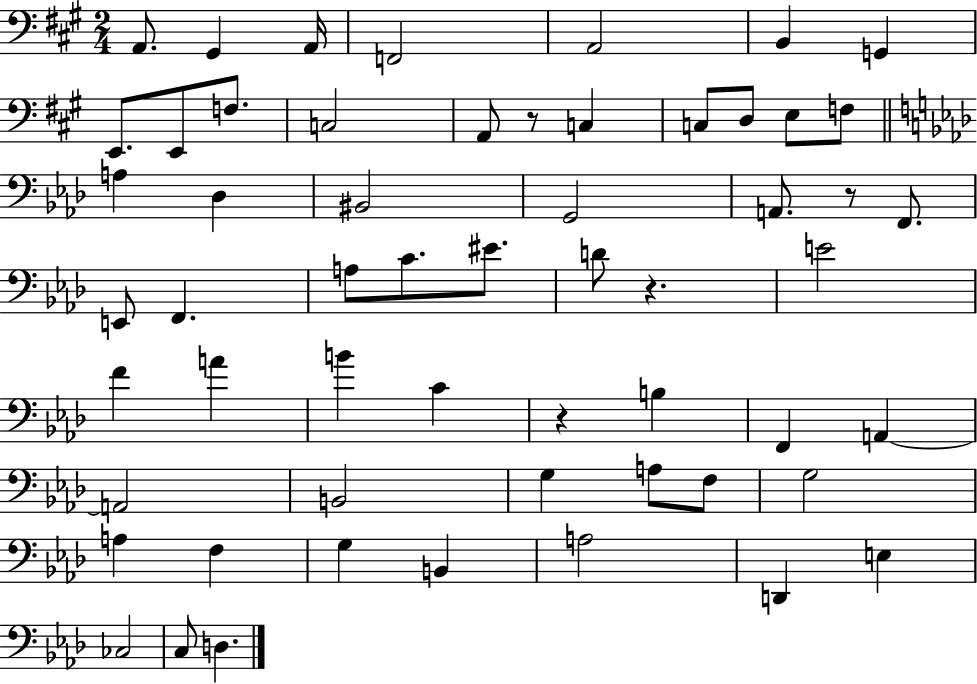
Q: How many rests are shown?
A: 4